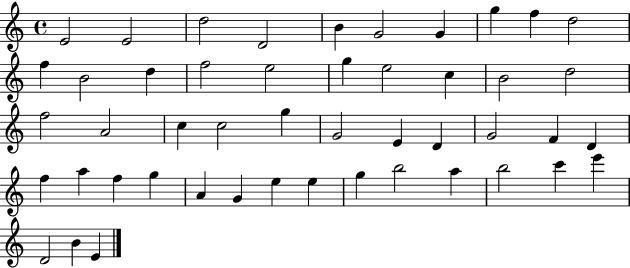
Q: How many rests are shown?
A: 0